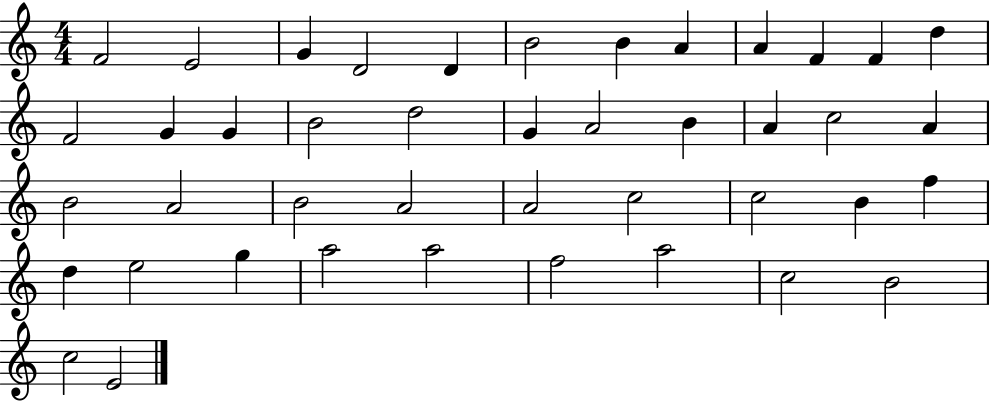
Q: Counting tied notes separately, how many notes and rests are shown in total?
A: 43